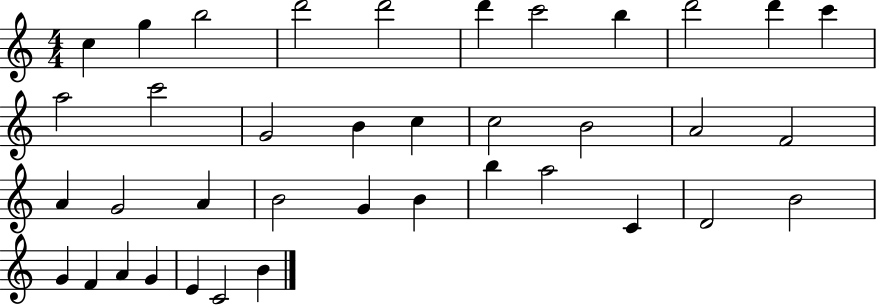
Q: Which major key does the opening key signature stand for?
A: C major